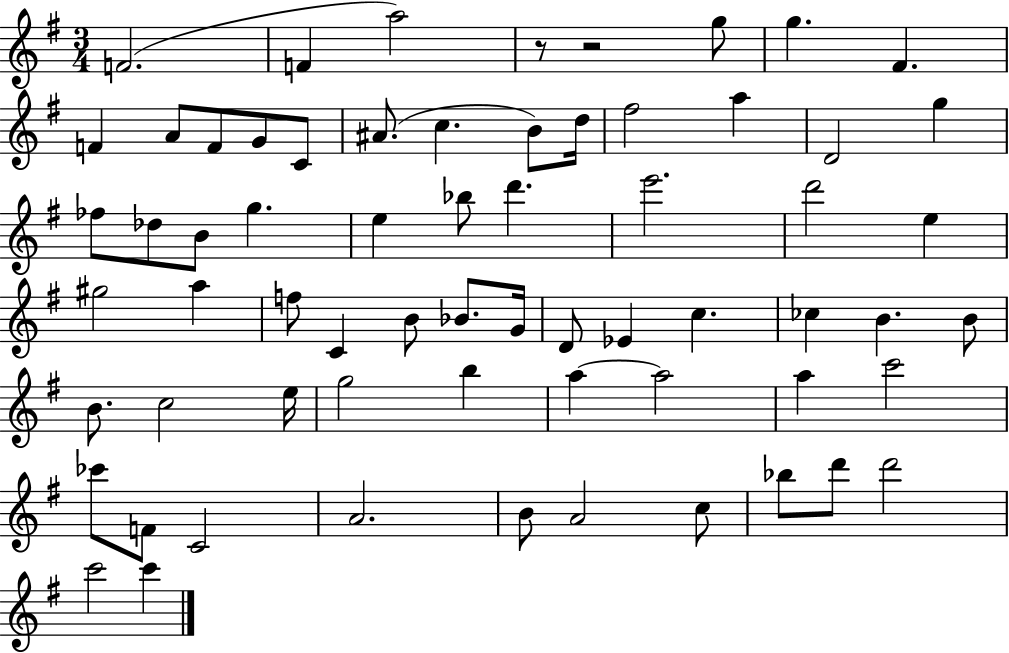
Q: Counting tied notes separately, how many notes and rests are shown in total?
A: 65